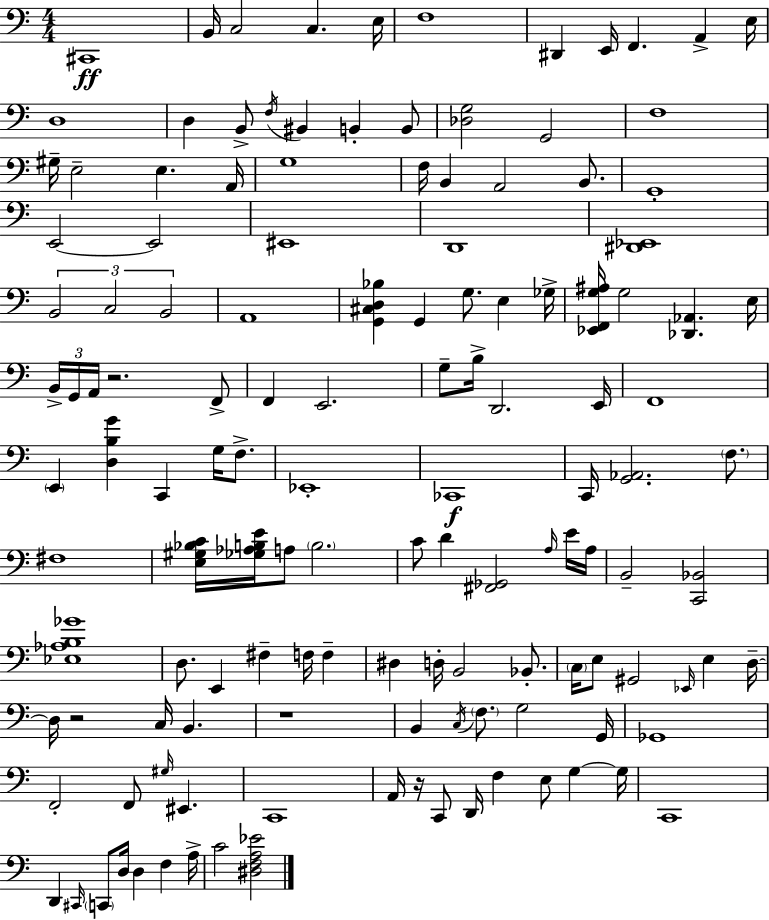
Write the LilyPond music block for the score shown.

{
  \clef bass
  \numericTimeSignature
  \time 4/4
  \key a \minor
  cis,1\ff | b,16 c2 c4. e16 | f1 | dis,4 e,16 f,4. a,4-> e16 | \break d1 | d4 b,8-> \acciaccatura { f16 } bis,4 b,4-. b,8 | <des g>2 g,2 | f1 | \break gis16-- e2-- e4. a,16 | g1 | f16 b,4 a,2 b,8. | g,1-. | \break e,2~ e,2 | eis,1 | d,1 | <dis, ees,>1 | \break \tuplet 3/2 { b,2 c2 b,2 } | a,1 | <g, cis d bes>4 g,4 g8. e4 ges16-> | <ees, f, g ais>16 g2 <des, aes,>4. e16 | \break \tuplet 3/2 { b,16-> g,16 a,16 } r2. f,8-> | f,4 e,2. | g8-- b16-> d,2. e,16 | f,1 | \break \parenthesize e,4 <d b g'>4 c,4 g16 f8.-> | ees,1-. | ces,1\f | c,16 <g, aes,>2. \parenthesize f8. | \break fis1 | <e gis bes c'>16 <ges aes b e'>16 a8 \parenthesize b2. | c'8 d'4 <fis, ges,>2 \grace { a16 } e'16 a16 | b,2-- <c, bes,>2 | \break <ees aes b ges'>1 | d8. e,4 fis4-- f16 f4-- | dis4 d16-. b,2 bes,8.-. | \parenthesize c16 e8 gis,2 \grace { ees,16 } e4 d16--~ | \break d16 r2 c16 b,4. | r1 | b,4 \acciaccatura { c16 } \parenthesize f8. g2 g,16 | ges,1 | \break f,2-. f,8 \grace { gis16 } eis,4. | c,1 | a,16 r16 c,8 d,16 f4 e8 g4~ g16 | c,1 | \break d,4 \grace { cis,16 } \parenthesize c,8 d16 d4 f4 a16-> | c'2 <dis f a ees'>2 | \bar "|."
}